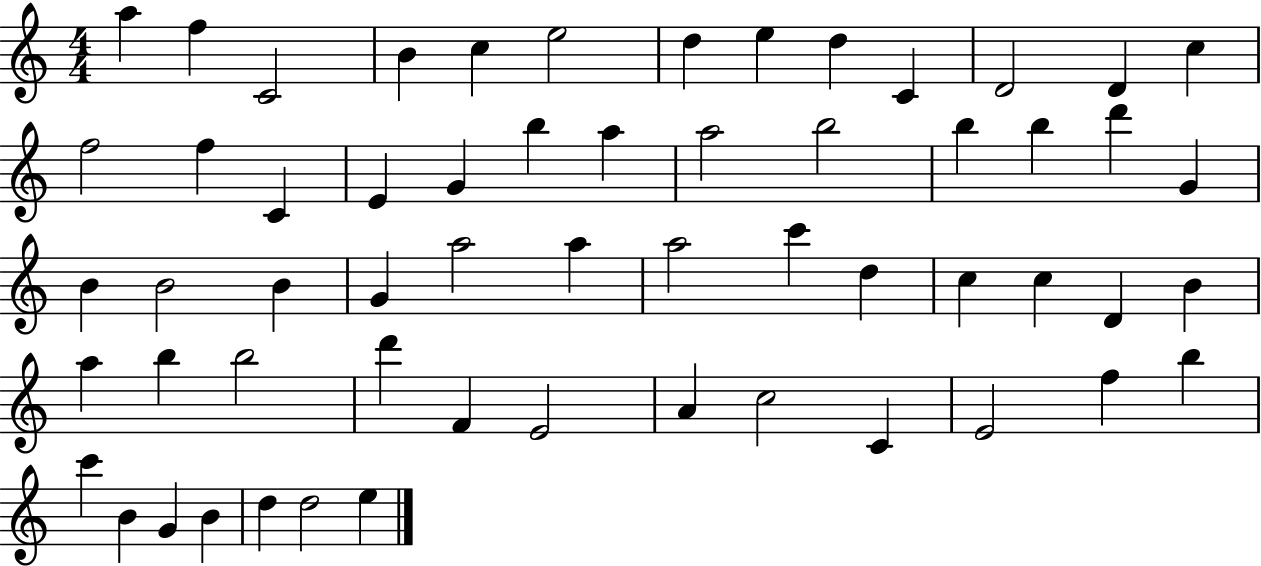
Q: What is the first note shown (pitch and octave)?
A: A5